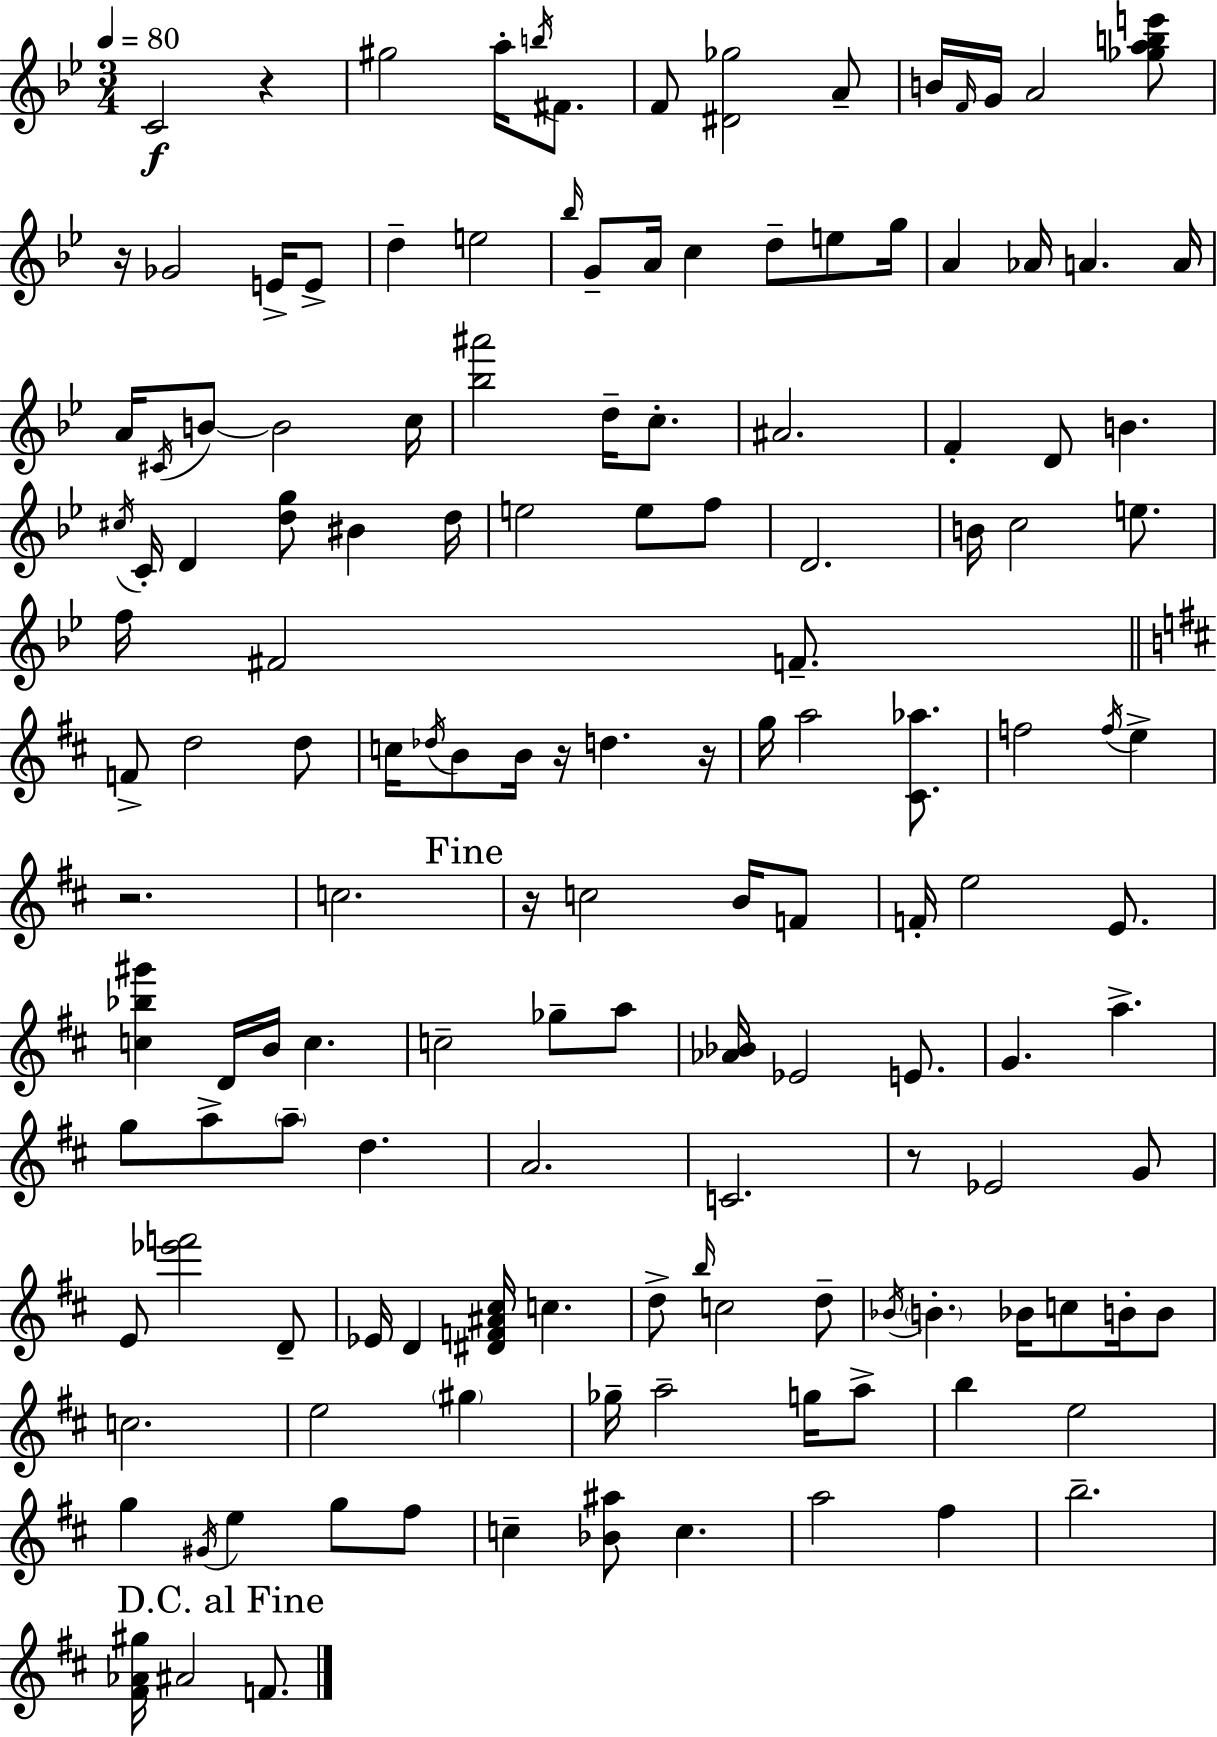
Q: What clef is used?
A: treble